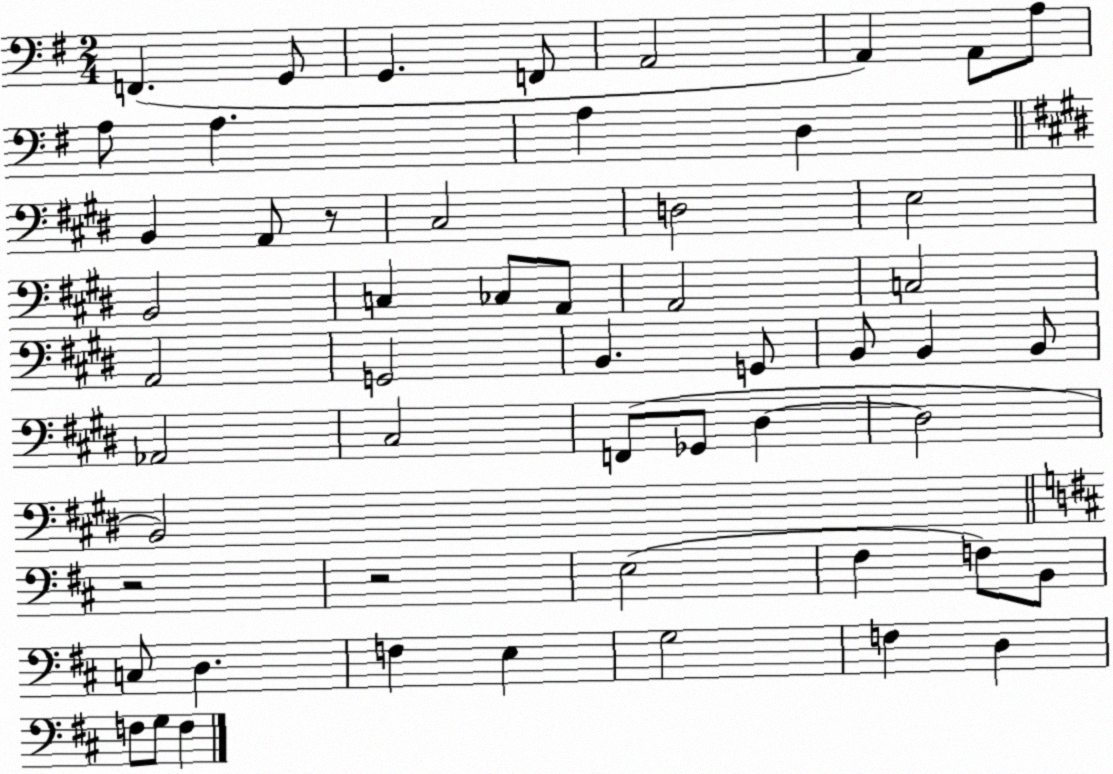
X:1
T:
M:2/4
L:1/8
K:G clef=bass
(=F,,3 G,, | G,,3 =F,, | A,,4 | A,,2) A,, A, |
A, A,3 | A,2 D,2 ||
K:E clef=bass
B,,2 A,, z | C,4 | =D,4 | E,4 |
B,,4 | =C,2 _C, A,, | A,,4 | =C,4 |
A,,4 | =G,,4 | B,,3 =G,, | B,, B,,2 B,, |
_A,,4 | C,4 | (=F,, _G,, D,2- | D,4 |
B,,4) ||
K:Bm clef=bass
z4 | z4 | (E,4 | F,2 =F,) B,, |
=C, D,3 | =F,2 E,2 | G,4 | =F,2 D,2 |
=F, G, =F,2 |]